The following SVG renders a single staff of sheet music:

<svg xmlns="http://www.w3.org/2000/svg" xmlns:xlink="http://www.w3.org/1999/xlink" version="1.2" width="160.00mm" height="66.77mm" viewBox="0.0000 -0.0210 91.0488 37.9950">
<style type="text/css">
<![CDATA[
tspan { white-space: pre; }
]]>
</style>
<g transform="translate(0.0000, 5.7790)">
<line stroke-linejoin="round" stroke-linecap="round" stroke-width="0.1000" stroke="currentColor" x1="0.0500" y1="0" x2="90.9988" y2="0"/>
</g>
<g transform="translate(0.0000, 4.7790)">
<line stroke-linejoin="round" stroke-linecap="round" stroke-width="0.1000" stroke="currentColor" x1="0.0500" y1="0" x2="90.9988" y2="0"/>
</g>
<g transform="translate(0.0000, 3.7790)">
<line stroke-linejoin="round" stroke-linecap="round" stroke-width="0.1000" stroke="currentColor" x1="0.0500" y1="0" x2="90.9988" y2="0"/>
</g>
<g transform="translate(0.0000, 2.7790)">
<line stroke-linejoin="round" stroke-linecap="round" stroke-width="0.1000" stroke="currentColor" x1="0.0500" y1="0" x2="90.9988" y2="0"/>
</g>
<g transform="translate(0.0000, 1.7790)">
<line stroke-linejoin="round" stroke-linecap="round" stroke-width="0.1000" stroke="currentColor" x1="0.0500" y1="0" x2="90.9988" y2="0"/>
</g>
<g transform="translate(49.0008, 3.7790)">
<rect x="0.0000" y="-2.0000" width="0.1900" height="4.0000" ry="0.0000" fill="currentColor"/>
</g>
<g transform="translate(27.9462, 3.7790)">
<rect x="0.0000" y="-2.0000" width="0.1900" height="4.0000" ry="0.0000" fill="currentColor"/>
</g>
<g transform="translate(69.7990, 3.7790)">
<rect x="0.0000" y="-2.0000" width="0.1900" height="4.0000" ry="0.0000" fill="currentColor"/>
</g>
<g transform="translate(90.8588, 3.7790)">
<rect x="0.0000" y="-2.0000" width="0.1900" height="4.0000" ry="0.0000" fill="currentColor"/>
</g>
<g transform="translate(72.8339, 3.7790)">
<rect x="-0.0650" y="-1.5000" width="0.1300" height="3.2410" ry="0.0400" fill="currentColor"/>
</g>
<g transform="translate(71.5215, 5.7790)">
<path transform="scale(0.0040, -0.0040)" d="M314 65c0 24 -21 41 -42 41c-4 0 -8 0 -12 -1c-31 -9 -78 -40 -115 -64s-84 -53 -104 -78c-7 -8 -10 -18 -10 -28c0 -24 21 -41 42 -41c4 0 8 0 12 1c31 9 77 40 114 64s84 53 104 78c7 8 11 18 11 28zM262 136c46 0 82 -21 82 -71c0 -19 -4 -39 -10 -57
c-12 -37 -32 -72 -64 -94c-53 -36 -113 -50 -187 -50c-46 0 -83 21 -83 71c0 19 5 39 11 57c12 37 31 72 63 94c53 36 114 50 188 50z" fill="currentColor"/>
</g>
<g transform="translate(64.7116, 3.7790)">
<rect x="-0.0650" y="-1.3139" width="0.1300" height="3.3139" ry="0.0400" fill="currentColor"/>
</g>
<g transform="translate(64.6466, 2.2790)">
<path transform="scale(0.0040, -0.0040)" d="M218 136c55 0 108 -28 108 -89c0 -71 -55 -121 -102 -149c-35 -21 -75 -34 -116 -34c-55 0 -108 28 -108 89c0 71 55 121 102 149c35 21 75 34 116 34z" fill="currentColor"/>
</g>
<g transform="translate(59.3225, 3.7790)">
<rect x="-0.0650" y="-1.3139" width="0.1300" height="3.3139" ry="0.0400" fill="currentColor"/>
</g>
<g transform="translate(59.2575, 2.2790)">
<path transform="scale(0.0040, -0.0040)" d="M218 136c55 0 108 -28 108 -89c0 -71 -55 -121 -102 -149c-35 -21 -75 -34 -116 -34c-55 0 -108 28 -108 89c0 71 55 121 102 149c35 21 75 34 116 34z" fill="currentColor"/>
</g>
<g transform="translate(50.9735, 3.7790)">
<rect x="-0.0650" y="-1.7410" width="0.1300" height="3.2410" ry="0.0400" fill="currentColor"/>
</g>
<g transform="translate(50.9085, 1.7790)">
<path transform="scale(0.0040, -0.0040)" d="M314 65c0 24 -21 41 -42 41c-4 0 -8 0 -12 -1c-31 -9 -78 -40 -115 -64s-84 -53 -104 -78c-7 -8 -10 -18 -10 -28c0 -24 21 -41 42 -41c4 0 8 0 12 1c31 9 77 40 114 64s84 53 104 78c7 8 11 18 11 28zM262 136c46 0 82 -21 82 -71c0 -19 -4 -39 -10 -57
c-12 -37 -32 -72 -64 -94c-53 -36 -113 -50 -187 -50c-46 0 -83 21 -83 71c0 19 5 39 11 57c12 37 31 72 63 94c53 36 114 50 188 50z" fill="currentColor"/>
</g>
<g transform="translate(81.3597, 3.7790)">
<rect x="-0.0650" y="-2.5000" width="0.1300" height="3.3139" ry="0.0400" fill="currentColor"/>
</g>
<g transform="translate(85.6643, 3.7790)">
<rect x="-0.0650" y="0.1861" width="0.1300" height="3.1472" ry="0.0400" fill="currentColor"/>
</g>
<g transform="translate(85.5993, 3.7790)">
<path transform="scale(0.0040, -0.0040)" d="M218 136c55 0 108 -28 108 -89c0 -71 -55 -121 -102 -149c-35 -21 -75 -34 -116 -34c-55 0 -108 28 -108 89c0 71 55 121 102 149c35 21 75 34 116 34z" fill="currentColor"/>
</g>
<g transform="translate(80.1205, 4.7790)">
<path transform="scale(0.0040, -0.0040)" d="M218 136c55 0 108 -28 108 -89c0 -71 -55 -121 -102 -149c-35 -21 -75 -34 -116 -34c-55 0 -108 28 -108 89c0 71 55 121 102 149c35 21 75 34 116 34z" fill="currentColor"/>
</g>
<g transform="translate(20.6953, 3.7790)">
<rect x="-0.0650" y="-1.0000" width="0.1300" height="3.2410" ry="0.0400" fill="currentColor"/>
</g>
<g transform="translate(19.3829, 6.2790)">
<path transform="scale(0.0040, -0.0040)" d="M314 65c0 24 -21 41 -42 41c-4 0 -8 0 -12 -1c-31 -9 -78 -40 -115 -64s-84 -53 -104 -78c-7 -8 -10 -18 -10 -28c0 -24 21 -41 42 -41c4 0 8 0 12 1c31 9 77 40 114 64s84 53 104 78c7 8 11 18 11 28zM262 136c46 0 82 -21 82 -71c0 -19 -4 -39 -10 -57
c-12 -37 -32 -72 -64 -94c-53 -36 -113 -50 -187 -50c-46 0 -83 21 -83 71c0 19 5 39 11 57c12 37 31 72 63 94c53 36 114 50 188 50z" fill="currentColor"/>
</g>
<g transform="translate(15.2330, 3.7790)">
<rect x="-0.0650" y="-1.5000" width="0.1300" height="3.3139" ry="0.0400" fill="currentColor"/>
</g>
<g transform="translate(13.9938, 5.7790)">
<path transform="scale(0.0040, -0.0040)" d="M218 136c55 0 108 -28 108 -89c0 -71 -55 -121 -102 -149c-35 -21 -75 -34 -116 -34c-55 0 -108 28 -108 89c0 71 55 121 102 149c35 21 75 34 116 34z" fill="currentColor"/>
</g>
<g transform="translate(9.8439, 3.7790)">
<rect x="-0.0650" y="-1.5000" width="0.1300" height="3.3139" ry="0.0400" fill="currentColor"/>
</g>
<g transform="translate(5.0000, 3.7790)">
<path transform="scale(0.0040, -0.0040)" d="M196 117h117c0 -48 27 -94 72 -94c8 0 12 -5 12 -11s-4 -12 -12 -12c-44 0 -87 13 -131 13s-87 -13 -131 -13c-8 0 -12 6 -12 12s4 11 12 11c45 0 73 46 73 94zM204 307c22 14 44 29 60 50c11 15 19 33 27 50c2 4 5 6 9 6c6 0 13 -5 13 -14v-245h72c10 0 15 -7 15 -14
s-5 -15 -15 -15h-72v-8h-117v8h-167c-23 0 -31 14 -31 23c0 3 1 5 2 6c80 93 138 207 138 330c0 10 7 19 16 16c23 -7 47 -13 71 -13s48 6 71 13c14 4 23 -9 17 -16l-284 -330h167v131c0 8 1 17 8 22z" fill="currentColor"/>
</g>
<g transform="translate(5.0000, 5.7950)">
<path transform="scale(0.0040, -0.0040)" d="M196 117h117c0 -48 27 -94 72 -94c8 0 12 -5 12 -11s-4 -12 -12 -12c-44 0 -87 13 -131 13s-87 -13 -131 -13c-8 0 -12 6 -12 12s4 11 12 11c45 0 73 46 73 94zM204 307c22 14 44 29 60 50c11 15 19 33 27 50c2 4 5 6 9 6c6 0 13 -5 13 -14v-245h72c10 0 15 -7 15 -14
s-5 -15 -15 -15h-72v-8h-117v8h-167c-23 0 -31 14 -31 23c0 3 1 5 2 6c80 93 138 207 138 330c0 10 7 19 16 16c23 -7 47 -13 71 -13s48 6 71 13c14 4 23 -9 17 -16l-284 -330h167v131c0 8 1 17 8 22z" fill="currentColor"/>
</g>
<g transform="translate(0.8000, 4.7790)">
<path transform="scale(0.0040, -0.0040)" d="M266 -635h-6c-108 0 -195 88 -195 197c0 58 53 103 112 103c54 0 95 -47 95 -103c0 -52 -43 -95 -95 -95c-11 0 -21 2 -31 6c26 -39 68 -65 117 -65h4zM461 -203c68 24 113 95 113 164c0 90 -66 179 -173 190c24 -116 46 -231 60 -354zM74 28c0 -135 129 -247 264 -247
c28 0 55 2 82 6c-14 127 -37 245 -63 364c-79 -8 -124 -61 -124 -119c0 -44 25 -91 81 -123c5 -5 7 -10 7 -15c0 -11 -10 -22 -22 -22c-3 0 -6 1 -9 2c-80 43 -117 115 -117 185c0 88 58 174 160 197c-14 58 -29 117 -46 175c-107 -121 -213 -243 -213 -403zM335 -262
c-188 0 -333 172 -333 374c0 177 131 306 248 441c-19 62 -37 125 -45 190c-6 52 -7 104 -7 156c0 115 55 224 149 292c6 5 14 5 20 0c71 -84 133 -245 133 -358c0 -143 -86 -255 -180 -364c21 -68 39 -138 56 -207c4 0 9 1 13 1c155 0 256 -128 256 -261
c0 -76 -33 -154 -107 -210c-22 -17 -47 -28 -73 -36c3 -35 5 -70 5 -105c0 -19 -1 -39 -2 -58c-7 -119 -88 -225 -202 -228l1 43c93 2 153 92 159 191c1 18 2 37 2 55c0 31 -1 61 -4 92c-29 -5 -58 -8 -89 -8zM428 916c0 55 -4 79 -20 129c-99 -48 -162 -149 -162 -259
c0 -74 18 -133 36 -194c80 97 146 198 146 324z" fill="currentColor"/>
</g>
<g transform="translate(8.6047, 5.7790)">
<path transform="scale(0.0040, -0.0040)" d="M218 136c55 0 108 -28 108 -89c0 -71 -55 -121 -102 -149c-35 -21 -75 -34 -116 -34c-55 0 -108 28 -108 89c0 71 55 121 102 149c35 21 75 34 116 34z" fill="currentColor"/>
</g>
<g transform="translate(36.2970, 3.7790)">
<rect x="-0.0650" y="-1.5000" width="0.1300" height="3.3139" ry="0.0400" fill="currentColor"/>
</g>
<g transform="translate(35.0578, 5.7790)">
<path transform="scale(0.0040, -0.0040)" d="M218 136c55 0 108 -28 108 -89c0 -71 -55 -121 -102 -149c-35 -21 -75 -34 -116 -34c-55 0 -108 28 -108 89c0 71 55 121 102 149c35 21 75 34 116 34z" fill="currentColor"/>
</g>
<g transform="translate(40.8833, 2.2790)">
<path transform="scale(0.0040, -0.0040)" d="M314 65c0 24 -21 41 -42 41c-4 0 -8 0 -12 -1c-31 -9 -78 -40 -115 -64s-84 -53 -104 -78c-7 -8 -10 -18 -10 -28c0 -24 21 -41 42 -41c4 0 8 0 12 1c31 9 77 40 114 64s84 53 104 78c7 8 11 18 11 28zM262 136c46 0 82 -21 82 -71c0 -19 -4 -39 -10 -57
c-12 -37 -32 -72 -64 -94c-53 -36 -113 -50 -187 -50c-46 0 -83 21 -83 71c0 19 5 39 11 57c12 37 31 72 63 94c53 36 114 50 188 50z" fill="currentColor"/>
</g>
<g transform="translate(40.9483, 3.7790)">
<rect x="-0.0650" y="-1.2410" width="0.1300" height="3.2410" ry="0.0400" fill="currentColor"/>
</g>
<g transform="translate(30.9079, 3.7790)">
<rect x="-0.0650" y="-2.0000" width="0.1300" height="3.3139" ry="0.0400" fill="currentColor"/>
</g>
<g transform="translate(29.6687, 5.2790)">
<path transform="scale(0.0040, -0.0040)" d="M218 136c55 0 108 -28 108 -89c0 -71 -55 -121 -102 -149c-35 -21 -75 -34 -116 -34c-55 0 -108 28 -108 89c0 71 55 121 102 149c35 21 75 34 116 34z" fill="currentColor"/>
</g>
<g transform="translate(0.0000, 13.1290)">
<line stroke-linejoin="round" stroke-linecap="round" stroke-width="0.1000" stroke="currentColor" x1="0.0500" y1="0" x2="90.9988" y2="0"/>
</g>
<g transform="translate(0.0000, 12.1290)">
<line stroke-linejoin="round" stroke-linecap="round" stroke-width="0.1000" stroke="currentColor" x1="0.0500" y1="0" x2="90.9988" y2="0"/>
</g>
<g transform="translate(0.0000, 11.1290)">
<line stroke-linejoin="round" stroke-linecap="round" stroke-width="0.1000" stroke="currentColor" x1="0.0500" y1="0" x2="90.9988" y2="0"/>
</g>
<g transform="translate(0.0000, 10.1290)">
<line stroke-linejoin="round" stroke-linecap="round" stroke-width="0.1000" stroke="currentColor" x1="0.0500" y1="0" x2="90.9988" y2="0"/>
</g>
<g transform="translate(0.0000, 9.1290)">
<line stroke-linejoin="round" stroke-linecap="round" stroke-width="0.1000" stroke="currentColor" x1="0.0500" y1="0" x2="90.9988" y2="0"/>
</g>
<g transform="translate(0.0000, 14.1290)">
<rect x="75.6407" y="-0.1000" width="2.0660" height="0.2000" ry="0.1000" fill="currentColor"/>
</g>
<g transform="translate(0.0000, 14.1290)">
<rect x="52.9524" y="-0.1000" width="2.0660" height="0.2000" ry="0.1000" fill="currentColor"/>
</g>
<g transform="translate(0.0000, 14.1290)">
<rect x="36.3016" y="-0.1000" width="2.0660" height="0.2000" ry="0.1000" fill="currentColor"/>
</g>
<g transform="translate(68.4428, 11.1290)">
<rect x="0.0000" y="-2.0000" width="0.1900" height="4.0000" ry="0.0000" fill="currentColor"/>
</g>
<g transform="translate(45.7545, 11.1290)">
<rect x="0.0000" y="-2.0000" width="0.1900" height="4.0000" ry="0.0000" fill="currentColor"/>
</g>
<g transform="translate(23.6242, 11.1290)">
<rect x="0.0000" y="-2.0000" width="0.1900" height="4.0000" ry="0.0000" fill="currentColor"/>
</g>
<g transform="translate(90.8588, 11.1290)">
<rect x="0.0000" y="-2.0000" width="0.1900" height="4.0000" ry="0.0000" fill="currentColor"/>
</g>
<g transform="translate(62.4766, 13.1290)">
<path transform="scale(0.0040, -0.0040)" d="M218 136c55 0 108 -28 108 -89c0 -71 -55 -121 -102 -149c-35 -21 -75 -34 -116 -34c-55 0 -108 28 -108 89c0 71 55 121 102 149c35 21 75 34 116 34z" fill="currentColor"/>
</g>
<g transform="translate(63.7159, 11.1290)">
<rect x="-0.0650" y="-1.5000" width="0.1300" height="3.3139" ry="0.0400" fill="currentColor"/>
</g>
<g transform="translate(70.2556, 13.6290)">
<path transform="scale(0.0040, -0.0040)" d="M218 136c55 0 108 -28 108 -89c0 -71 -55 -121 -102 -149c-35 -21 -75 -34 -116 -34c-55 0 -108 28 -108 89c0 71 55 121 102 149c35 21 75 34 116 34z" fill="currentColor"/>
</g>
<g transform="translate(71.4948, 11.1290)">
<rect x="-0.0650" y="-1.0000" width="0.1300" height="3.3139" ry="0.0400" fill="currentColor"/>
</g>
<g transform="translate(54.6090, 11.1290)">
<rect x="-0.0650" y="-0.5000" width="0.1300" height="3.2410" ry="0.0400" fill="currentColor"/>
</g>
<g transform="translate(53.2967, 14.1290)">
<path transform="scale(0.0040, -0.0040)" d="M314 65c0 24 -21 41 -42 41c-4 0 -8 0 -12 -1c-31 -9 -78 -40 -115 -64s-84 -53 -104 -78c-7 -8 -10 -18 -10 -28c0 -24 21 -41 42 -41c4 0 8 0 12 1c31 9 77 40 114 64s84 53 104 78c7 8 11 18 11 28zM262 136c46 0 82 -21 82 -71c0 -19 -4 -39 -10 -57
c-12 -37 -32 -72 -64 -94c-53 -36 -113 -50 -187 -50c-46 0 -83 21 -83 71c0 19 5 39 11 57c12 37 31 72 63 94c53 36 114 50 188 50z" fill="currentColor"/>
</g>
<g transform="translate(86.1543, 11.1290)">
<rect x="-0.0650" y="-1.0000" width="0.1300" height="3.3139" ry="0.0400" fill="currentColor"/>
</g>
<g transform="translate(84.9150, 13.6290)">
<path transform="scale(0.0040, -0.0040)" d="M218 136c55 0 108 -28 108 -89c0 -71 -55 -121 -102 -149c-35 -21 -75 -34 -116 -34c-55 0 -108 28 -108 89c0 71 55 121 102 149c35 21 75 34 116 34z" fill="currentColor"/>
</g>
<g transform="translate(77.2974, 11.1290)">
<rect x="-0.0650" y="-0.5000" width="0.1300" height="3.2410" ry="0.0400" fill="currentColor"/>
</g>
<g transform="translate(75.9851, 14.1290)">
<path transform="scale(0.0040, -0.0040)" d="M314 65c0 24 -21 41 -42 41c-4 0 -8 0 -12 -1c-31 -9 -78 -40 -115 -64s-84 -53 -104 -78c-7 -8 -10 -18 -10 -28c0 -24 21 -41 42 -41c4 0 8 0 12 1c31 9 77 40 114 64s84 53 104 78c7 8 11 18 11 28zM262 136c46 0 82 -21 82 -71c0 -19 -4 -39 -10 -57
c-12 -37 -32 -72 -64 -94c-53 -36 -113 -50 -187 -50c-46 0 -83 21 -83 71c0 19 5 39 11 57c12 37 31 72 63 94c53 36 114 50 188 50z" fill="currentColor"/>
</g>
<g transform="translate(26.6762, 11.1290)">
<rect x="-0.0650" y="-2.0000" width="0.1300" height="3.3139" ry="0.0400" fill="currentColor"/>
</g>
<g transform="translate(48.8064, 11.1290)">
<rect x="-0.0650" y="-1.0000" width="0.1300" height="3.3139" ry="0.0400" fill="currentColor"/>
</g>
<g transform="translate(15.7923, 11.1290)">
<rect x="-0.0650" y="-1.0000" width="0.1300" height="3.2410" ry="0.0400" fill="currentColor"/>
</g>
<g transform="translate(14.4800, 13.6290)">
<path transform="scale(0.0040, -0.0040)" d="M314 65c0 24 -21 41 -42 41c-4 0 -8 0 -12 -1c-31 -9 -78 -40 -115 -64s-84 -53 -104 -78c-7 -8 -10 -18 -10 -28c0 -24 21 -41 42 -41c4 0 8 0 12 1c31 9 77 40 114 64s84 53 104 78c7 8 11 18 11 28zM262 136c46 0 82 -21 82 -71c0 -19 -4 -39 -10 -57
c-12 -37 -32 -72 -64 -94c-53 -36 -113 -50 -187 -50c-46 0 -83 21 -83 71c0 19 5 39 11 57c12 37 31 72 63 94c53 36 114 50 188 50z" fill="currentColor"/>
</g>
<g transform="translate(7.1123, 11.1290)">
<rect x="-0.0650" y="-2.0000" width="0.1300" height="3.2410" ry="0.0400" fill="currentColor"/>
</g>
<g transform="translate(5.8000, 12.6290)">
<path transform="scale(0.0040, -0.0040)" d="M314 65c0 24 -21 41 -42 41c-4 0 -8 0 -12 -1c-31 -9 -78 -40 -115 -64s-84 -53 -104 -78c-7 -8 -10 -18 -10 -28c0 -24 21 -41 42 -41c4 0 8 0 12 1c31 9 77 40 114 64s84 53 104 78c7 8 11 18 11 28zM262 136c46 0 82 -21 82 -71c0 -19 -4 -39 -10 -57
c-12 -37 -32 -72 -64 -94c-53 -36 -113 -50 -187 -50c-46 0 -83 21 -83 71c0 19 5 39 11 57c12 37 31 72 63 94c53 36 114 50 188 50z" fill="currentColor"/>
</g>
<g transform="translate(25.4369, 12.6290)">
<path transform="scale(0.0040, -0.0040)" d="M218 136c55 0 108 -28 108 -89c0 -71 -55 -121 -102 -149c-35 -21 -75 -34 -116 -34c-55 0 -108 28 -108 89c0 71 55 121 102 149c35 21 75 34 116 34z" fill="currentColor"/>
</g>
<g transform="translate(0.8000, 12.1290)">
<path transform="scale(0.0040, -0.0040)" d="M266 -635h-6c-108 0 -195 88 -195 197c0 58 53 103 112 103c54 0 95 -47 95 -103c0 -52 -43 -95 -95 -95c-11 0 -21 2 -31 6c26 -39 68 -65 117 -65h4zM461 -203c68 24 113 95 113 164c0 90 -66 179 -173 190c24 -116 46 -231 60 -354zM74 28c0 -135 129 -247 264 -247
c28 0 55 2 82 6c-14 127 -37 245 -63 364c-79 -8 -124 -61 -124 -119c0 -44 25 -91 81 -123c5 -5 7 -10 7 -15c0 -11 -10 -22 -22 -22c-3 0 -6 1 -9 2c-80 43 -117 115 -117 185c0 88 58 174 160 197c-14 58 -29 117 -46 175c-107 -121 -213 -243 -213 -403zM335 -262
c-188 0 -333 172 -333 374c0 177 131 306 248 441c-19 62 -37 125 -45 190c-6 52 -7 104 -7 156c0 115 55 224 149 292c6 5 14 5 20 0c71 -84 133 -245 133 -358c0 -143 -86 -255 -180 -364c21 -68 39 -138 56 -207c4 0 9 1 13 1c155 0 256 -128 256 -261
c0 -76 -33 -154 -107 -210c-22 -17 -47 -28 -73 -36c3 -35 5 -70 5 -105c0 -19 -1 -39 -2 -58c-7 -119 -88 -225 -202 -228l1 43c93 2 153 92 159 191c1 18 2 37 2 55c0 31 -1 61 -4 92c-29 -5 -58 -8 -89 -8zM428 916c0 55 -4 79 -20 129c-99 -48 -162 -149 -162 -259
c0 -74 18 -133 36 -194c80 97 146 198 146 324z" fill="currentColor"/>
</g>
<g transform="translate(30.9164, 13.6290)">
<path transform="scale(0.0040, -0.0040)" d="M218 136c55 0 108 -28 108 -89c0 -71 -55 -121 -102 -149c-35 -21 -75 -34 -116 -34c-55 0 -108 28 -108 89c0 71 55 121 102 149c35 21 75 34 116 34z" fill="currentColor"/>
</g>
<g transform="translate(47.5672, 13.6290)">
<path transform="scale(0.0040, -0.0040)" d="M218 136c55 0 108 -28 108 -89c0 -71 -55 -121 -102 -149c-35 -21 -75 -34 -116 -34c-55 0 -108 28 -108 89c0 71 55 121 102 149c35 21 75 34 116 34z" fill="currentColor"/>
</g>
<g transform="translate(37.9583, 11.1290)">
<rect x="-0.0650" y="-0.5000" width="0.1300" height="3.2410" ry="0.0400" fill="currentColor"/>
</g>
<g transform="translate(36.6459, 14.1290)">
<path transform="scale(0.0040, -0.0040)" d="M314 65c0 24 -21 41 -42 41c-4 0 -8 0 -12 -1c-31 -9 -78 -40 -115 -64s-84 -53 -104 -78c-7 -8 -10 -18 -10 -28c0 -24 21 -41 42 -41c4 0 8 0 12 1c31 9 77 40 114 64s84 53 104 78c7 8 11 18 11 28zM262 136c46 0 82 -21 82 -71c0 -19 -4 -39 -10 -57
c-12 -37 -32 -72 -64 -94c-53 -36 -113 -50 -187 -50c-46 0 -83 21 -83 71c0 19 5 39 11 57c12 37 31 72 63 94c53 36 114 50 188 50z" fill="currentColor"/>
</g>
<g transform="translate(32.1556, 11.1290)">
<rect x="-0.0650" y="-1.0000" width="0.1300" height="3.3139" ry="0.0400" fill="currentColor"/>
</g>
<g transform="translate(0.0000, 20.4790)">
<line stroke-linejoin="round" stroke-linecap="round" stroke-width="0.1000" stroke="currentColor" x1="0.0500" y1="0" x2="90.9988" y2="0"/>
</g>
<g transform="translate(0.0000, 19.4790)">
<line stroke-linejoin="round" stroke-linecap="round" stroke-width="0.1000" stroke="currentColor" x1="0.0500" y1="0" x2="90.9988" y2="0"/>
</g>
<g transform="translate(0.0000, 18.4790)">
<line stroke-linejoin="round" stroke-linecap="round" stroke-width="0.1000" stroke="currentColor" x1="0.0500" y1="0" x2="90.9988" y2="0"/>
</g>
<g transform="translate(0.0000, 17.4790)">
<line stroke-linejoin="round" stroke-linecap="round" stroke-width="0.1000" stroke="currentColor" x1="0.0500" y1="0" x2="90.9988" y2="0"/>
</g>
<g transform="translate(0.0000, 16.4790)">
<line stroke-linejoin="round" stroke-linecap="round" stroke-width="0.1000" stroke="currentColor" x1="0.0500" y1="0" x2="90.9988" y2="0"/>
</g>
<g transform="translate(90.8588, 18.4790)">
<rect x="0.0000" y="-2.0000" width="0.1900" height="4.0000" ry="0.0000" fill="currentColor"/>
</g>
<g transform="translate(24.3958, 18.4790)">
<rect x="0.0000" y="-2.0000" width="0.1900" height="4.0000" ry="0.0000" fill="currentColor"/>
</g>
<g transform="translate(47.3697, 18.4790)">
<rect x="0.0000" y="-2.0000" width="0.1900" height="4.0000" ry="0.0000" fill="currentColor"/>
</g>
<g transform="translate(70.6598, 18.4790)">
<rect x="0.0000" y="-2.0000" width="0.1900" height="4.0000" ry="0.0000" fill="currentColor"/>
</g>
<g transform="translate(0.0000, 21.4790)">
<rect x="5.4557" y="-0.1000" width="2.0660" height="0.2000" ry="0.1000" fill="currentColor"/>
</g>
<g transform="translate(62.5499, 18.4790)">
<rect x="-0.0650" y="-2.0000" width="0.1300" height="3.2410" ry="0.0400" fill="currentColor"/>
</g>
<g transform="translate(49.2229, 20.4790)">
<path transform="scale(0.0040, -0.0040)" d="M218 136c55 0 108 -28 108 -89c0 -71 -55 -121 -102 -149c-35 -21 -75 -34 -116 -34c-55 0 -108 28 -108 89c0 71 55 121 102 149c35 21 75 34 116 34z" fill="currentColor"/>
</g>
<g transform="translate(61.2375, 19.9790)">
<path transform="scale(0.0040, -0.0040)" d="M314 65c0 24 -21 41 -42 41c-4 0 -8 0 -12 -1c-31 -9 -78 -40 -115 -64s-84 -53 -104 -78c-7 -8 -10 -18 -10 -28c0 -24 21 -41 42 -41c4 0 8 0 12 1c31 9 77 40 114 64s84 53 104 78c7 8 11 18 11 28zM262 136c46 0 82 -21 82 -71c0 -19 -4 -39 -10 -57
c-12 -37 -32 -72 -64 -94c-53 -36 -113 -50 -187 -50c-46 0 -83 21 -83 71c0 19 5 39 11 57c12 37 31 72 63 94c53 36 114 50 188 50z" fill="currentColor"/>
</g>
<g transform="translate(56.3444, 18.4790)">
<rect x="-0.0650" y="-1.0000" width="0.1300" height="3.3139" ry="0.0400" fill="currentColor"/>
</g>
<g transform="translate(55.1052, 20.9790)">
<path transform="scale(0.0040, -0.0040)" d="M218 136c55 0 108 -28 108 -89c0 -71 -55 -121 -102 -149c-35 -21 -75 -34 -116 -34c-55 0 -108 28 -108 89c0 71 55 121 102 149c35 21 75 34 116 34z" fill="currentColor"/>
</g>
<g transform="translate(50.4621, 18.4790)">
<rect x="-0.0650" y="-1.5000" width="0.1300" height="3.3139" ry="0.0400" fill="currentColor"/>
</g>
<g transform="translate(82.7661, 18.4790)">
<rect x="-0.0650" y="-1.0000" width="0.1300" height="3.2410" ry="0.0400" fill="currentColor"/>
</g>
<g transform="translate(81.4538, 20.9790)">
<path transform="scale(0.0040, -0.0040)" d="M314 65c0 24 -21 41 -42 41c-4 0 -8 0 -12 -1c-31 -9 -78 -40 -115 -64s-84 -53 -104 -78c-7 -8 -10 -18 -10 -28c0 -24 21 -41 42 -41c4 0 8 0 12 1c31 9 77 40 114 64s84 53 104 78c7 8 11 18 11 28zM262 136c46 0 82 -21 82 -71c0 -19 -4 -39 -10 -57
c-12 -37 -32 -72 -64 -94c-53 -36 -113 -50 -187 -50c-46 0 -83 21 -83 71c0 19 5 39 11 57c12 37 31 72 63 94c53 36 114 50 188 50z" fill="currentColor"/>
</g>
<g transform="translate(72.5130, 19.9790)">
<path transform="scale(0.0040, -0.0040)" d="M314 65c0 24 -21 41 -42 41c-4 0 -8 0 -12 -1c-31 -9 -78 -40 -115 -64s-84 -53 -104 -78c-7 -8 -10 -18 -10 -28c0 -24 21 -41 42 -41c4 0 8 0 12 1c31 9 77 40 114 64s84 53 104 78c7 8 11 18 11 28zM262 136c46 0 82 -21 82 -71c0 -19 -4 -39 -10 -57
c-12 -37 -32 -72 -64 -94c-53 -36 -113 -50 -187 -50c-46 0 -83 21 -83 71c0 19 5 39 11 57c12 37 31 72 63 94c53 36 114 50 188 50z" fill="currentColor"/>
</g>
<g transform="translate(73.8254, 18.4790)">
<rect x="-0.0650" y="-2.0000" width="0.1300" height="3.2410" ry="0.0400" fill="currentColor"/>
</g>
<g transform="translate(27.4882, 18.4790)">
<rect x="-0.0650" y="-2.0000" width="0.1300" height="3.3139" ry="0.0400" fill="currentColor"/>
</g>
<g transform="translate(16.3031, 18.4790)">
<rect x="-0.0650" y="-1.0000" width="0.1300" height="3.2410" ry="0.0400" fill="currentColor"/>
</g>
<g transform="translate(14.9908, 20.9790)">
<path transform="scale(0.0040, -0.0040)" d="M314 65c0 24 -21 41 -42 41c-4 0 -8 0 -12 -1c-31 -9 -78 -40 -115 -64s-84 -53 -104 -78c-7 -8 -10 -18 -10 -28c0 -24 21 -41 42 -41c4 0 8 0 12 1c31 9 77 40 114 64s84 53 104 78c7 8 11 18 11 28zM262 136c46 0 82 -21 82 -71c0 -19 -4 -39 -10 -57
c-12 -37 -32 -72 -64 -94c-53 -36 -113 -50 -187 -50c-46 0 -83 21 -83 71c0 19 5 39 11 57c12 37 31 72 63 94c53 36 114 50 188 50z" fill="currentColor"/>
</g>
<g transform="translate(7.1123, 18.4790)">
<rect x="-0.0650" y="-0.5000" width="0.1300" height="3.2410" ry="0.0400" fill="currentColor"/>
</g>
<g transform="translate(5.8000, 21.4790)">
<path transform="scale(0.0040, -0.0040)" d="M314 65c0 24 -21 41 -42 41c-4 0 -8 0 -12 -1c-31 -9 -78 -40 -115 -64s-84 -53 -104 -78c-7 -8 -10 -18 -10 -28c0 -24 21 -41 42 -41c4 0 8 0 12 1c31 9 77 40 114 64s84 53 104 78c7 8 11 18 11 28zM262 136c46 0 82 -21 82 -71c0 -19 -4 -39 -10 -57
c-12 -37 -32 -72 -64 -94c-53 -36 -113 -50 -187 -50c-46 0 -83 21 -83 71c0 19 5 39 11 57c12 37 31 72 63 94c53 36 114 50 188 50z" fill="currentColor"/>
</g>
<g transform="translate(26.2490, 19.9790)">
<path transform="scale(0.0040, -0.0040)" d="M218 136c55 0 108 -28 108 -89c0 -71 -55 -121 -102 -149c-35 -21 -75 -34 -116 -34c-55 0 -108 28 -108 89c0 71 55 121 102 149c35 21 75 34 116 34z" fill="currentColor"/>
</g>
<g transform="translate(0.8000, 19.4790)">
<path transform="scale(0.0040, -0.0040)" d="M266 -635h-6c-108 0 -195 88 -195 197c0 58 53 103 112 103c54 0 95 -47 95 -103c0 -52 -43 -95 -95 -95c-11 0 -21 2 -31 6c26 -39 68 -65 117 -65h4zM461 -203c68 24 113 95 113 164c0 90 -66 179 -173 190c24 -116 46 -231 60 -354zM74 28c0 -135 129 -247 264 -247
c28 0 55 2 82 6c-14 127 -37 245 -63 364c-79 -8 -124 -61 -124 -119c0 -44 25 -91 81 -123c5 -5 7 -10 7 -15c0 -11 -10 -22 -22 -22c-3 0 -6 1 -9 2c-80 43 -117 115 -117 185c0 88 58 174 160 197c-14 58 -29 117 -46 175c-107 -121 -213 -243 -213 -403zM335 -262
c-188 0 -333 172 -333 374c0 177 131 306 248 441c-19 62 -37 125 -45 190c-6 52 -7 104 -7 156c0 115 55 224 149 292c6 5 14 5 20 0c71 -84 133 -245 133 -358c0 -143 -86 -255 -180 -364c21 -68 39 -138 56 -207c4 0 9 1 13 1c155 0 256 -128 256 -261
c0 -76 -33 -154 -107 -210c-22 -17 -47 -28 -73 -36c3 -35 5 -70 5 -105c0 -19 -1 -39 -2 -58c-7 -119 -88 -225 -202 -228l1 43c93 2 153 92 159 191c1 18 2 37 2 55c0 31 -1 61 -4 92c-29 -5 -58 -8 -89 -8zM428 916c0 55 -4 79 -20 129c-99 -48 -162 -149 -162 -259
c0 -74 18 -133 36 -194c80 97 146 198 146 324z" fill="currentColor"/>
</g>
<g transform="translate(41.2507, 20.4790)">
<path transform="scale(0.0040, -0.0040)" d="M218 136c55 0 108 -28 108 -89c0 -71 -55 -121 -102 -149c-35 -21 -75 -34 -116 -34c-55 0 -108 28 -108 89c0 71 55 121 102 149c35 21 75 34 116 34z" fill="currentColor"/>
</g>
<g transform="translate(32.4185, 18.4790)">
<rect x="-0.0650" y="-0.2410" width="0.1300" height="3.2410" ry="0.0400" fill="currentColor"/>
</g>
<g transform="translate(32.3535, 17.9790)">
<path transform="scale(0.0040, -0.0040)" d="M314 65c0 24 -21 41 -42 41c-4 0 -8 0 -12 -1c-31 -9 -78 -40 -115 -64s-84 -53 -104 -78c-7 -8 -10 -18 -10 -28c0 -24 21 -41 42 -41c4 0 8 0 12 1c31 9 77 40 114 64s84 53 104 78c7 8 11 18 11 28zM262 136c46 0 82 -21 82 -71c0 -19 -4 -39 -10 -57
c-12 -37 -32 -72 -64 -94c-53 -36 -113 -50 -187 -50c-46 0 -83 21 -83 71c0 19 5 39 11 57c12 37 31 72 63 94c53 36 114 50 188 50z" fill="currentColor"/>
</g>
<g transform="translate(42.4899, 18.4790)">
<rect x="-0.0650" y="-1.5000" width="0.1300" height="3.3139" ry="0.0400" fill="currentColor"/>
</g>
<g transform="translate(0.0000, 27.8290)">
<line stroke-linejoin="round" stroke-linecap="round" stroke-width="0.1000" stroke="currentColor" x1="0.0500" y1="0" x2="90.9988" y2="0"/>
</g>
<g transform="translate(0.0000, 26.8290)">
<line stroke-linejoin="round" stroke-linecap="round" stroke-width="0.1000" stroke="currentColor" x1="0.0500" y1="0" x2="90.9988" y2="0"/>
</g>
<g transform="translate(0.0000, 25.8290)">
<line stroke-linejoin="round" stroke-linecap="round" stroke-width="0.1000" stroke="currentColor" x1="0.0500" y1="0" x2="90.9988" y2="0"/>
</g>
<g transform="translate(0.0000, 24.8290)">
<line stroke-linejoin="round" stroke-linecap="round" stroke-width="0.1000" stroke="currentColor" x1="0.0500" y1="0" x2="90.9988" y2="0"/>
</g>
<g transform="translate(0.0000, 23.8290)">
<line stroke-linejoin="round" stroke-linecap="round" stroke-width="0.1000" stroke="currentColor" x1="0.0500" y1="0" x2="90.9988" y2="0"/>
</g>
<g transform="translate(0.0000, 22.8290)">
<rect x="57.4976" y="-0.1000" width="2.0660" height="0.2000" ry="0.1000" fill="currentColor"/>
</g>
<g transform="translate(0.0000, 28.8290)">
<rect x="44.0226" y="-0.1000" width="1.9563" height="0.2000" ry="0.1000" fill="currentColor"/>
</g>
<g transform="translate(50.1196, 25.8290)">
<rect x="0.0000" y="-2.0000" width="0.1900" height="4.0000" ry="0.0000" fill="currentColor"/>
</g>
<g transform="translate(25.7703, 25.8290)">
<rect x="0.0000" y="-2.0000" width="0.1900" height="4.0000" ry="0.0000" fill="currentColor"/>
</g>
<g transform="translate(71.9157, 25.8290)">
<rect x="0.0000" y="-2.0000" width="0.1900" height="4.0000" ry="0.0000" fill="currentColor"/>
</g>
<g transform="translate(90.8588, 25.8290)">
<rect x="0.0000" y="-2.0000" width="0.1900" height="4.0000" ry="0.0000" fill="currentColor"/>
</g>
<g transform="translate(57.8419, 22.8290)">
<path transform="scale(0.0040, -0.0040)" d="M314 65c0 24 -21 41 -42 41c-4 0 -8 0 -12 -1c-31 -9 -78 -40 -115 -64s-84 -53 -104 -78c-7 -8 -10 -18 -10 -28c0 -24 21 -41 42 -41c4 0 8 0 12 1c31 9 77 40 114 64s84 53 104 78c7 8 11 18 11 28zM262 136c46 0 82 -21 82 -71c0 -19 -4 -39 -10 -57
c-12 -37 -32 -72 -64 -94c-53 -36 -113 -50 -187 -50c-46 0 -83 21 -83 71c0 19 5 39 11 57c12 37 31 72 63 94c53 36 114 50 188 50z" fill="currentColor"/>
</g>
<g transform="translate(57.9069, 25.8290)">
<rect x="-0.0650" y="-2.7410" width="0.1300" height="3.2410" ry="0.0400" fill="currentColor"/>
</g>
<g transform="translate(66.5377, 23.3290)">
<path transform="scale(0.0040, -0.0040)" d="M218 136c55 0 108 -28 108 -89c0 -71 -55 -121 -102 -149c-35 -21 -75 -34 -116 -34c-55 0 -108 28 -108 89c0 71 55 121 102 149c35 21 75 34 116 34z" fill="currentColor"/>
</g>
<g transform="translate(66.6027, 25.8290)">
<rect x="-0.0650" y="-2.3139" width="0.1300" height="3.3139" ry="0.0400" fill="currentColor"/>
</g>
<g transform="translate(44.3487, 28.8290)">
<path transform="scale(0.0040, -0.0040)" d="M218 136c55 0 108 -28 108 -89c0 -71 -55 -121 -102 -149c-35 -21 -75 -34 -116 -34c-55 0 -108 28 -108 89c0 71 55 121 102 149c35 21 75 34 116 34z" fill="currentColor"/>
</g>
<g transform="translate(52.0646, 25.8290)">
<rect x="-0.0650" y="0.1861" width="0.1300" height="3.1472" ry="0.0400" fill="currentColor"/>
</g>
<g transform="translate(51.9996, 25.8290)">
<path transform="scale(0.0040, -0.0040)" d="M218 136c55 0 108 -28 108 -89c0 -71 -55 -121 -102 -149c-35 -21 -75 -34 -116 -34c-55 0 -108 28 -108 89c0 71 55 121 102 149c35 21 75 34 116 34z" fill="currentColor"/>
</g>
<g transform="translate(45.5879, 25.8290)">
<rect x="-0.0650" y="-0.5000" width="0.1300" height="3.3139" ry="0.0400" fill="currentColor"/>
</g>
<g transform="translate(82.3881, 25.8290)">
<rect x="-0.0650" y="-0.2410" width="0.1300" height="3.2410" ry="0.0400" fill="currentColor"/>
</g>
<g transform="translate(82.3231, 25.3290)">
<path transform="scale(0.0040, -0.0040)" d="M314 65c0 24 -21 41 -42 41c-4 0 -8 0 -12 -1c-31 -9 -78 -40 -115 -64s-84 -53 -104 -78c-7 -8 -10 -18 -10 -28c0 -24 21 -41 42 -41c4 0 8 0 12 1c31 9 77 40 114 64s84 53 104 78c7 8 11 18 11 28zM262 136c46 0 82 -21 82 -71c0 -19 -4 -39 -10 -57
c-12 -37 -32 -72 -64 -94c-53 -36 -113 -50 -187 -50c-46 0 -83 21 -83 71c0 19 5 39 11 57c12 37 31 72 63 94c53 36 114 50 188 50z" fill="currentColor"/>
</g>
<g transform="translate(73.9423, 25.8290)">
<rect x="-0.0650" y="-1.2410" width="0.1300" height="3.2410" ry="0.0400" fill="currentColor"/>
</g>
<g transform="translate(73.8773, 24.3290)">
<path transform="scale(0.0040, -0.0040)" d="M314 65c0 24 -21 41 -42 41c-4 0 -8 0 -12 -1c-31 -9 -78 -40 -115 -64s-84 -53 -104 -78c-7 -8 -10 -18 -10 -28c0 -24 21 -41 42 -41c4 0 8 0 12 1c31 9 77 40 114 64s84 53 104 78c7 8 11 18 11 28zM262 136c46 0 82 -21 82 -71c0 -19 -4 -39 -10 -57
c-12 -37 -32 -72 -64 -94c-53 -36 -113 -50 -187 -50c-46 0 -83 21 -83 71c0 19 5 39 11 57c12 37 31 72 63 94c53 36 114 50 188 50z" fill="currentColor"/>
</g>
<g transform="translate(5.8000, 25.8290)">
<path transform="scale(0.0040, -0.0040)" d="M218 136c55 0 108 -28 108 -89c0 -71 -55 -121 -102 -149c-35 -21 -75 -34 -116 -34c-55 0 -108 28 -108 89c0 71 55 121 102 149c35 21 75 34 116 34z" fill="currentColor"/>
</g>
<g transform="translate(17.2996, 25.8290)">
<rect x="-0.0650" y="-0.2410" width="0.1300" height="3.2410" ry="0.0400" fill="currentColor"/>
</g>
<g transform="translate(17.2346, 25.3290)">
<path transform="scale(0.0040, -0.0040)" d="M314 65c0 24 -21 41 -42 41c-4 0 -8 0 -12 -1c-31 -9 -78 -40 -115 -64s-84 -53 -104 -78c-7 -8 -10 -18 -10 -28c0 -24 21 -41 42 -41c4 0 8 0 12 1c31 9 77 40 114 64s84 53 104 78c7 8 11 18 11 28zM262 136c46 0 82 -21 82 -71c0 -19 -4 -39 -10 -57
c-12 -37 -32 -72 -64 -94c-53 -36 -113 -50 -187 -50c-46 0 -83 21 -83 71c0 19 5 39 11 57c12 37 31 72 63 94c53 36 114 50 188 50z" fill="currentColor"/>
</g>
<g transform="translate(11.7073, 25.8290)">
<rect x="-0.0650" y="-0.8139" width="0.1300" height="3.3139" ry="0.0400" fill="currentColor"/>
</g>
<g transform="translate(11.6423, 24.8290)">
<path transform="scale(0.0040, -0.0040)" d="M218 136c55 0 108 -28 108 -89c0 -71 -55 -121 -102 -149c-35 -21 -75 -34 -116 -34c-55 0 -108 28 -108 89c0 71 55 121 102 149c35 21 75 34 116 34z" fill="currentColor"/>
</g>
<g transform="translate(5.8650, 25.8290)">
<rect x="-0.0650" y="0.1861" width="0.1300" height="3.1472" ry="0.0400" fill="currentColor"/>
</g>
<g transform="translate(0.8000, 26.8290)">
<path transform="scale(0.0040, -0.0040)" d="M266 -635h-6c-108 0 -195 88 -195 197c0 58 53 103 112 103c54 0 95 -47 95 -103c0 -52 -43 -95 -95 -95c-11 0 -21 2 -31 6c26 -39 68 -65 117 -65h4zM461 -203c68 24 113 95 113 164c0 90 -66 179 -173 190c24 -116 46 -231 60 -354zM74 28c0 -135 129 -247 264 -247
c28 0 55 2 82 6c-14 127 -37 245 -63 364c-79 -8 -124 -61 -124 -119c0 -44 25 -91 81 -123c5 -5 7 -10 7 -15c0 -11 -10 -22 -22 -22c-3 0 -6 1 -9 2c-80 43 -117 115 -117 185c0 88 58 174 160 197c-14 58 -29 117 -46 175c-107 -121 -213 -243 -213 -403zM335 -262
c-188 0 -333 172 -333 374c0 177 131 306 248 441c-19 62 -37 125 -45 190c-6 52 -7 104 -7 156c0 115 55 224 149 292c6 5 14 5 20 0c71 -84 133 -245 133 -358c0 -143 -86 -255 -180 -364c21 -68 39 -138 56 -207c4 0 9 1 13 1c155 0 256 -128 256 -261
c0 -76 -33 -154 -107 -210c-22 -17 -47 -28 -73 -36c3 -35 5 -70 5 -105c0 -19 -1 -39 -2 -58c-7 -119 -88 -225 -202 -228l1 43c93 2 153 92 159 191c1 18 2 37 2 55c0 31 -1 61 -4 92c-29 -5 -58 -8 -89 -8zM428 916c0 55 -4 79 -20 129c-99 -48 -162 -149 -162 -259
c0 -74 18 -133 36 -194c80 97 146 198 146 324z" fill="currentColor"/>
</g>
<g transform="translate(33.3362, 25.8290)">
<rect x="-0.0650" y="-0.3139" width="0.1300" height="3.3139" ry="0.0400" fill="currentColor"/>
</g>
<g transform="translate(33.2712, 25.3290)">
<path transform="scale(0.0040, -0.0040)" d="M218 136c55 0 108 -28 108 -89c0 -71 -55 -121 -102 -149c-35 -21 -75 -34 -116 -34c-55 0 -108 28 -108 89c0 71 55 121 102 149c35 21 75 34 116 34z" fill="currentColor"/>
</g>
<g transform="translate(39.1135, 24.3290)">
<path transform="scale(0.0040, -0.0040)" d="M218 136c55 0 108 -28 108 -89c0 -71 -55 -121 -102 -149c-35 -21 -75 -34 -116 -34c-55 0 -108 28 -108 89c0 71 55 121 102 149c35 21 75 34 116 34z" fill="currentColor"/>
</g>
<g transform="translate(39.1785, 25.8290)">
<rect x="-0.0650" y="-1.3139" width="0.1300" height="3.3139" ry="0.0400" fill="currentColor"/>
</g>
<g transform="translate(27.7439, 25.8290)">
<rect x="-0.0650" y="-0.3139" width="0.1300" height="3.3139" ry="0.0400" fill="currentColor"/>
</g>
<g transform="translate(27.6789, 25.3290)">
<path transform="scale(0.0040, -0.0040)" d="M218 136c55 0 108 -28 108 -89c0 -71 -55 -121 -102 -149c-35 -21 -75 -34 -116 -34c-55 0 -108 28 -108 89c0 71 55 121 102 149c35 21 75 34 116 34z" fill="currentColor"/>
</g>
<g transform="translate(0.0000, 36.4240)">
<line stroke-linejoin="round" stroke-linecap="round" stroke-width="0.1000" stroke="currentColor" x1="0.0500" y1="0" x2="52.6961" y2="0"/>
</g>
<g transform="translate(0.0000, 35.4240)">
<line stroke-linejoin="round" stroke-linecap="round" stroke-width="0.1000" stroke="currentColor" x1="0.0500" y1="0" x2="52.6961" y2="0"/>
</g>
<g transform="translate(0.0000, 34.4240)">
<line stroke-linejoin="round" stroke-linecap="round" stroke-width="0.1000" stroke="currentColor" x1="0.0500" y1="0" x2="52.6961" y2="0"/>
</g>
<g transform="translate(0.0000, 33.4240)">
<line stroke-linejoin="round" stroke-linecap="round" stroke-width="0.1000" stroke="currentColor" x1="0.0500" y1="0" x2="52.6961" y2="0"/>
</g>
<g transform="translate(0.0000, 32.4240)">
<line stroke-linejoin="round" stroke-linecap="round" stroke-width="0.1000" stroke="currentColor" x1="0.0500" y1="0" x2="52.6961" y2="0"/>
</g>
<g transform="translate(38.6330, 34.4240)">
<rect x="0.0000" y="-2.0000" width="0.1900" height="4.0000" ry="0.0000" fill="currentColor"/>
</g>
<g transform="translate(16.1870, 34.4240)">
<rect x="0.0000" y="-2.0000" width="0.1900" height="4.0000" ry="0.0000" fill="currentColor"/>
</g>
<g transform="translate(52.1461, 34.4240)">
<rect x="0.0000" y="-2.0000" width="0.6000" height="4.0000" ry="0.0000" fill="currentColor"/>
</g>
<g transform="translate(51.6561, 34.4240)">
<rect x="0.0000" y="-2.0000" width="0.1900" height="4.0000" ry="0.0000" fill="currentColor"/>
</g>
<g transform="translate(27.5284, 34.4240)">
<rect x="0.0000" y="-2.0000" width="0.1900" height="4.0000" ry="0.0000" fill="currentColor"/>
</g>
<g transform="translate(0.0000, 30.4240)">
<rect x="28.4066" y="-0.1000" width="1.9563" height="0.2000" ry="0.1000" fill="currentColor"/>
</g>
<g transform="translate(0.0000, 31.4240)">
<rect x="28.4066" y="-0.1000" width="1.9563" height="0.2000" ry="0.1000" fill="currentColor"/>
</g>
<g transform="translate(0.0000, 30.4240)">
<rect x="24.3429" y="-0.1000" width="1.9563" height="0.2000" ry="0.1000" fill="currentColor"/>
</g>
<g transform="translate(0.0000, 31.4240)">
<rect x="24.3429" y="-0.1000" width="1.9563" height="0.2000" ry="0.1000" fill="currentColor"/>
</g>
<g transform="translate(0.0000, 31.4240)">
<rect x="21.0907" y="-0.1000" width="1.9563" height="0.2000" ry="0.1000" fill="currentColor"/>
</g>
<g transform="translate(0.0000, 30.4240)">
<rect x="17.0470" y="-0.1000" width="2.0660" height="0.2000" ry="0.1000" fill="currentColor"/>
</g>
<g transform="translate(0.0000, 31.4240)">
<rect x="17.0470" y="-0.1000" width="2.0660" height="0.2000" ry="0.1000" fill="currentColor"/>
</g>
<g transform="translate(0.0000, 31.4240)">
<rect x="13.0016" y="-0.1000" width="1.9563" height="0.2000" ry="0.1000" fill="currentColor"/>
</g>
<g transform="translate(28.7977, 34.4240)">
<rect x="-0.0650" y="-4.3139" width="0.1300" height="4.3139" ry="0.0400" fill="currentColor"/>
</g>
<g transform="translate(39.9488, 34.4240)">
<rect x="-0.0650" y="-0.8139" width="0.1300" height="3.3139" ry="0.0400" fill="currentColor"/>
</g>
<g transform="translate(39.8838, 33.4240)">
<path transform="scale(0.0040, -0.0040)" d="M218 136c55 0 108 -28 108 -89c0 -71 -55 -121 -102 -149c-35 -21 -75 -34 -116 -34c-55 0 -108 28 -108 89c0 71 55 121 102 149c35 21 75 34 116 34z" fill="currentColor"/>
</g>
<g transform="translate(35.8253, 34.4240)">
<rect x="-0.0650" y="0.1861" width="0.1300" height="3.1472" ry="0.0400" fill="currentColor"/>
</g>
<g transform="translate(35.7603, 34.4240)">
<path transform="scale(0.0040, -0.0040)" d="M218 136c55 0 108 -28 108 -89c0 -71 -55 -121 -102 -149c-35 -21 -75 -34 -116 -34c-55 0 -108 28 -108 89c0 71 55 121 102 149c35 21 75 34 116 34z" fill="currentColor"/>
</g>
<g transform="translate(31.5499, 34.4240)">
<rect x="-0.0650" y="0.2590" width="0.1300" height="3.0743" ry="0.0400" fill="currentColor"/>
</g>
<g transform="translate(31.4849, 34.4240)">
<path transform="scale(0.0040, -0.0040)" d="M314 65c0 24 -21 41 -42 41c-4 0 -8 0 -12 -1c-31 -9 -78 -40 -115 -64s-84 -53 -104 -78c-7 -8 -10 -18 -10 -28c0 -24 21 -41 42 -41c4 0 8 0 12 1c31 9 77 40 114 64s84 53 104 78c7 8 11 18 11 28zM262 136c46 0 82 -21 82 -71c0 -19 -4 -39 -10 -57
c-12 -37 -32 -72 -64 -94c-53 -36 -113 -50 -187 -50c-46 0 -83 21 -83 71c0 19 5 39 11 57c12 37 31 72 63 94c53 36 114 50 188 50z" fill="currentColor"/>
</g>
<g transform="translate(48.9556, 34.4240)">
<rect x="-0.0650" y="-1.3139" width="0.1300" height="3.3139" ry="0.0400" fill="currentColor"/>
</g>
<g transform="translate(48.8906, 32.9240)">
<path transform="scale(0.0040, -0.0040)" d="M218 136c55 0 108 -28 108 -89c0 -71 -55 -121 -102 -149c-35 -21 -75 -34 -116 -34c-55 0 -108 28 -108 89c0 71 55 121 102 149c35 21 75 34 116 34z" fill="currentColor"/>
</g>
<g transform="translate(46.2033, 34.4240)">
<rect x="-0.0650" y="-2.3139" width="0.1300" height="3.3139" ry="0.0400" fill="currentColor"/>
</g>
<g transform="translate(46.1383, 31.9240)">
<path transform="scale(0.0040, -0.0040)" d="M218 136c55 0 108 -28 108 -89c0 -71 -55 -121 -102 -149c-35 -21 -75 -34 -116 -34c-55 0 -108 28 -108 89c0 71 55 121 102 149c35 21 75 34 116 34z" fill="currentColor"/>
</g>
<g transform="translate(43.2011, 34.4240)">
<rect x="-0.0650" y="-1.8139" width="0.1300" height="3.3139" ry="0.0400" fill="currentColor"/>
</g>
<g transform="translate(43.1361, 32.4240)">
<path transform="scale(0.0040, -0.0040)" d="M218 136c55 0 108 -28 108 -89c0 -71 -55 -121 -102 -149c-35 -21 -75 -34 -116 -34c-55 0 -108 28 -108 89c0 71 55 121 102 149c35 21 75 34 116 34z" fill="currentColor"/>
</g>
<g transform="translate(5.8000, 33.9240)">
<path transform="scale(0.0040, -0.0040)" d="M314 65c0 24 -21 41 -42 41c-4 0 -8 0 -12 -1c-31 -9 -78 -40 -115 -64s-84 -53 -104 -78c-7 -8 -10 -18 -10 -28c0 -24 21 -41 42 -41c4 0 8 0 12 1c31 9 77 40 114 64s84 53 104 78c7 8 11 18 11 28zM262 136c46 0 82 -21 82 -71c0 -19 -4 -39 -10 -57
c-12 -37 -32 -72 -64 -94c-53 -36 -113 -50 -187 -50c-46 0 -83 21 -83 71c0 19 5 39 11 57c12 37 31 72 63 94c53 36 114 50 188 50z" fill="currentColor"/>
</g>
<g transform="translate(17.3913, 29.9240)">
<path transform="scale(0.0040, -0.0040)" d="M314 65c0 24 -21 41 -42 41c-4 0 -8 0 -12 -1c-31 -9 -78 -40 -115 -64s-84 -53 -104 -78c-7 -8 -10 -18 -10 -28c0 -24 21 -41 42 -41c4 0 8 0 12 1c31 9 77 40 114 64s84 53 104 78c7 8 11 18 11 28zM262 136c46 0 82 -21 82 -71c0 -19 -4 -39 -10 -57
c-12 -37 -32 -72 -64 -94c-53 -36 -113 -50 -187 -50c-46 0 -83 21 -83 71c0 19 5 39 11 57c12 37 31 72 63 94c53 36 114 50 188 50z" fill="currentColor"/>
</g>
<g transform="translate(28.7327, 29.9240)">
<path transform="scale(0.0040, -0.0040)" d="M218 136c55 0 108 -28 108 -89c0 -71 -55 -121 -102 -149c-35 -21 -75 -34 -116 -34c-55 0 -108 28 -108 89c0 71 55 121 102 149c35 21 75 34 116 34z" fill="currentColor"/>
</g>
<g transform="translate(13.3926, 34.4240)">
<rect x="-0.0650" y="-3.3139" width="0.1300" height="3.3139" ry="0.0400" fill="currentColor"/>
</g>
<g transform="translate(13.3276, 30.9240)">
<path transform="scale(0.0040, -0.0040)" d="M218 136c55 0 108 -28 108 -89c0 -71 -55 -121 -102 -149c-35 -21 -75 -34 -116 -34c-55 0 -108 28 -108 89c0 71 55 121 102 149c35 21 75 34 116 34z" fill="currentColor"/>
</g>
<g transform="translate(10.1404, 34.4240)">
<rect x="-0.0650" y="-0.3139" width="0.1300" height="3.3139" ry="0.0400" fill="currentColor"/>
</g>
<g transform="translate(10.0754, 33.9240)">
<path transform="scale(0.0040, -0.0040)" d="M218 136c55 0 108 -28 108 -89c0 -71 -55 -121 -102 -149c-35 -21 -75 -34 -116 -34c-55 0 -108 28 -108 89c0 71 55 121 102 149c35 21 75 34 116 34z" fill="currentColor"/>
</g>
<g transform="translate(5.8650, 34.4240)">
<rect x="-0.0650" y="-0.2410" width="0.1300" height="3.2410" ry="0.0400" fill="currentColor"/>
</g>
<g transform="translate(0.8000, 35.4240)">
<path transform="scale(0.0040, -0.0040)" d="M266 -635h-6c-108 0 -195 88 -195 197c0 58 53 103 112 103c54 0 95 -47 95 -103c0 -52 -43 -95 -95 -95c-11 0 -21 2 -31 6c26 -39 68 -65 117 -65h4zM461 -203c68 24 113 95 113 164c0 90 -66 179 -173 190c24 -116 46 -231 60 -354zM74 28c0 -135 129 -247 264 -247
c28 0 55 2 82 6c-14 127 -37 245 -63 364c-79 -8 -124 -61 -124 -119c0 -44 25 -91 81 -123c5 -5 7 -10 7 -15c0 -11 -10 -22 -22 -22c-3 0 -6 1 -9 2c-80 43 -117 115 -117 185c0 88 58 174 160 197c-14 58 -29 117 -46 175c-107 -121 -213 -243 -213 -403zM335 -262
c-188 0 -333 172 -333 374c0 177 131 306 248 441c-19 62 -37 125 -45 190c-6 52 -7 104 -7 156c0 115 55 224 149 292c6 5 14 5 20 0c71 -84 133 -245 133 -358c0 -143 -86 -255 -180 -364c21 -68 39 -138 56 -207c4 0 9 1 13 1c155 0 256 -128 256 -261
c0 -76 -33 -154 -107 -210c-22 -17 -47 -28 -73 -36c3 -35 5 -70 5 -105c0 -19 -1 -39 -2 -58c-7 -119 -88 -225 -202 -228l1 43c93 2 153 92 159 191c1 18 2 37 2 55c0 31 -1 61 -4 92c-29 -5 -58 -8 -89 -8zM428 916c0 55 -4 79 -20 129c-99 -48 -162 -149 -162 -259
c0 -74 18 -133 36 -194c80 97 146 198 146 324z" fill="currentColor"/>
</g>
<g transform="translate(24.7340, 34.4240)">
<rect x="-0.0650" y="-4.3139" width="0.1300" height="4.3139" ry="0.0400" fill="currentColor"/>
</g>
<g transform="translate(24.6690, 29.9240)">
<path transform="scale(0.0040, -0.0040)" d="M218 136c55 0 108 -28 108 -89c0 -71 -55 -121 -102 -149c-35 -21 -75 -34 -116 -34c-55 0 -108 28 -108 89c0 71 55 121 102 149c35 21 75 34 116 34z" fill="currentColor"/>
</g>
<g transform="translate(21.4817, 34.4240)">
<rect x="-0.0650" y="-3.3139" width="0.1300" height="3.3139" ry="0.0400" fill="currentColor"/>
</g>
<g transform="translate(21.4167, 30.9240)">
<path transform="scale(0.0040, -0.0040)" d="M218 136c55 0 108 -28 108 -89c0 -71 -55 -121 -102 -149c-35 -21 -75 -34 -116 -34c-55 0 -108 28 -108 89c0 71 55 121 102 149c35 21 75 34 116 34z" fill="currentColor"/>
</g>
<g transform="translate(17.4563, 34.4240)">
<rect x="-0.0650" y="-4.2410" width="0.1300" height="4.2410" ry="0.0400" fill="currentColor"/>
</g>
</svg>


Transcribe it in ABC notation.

X:1
T:
M:4/4
L:1/8
K:C
E2 E2 D4 | F2 E2 e4 | f4 e2 e2 | E4 G2 B2 |
F4 D4 | F2 D2 C4 | D2 C4 E2 | D2 C4 D2 |
C4 D4 | F2 c4 E2 | E2 D2 F4 | F4 D4 |
B2 d2 c4 | c2 c2 e2 C2 | B2 a4 g2 | e4 c4 |
c4 c2 b2 | d'4 b2 d'2 | d'2 B4 B2 | d2 f2 g2 e2 |]